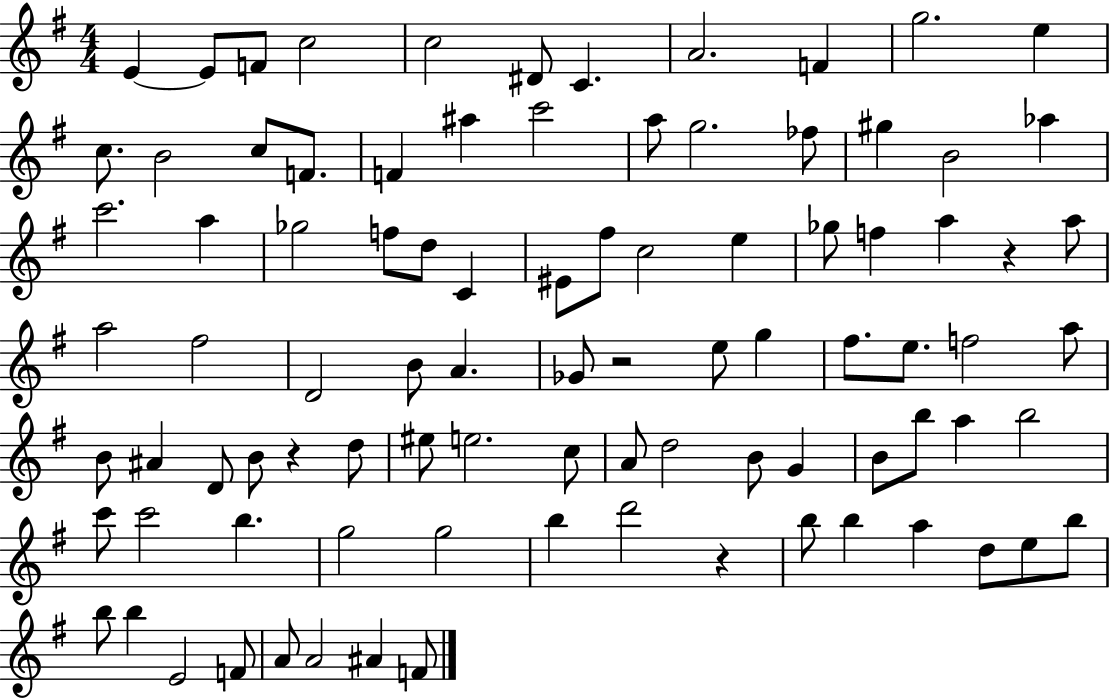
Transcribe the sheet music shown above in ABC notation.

X:1
T:
M:4/4
L:1/8
K:G
E2- E =F c4 | c4 ^D C3 | A6 =F2 | g6 e2 |
c3/2 B4 c =F3/2 | =F2 ^a2 c'4 | a g6 _f | ^g2 B4 _a2 |
c'6 a2 | _g4 =f d C2 | ^E f c4 =e2 | _g =f2 a2 z2 a |
a4 f4 | D4 B A3 | _G z4 e =g2 | f3/2 e3/2 =f4 a |
B ^A2 D B z2 d | ^e =e6 c | A d4 B G2 | B b a2 b4 |
c' c'4 b3 | g4 g4 | b2 d'4 z2 | b b2 a2 d e b |
b b2 E4 =F | A A4 ^A2 =F |]